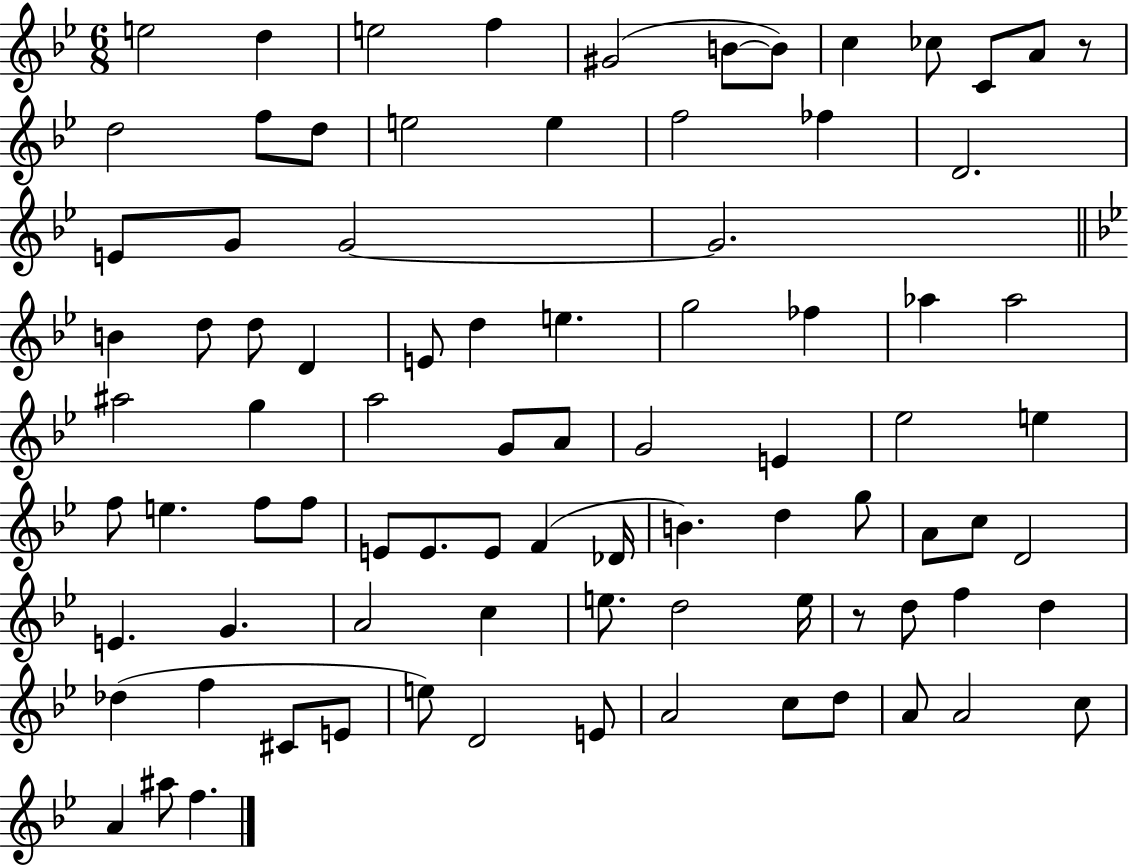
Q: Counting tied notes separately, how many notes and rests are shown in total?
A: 86